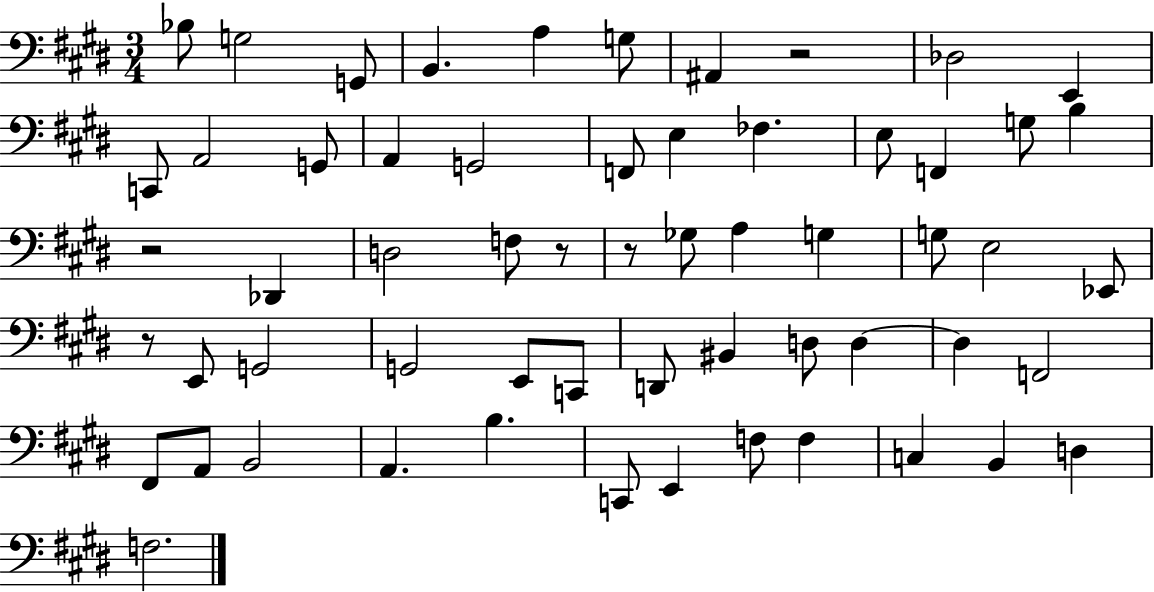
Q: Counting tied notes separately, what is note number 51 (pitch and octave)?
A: C3